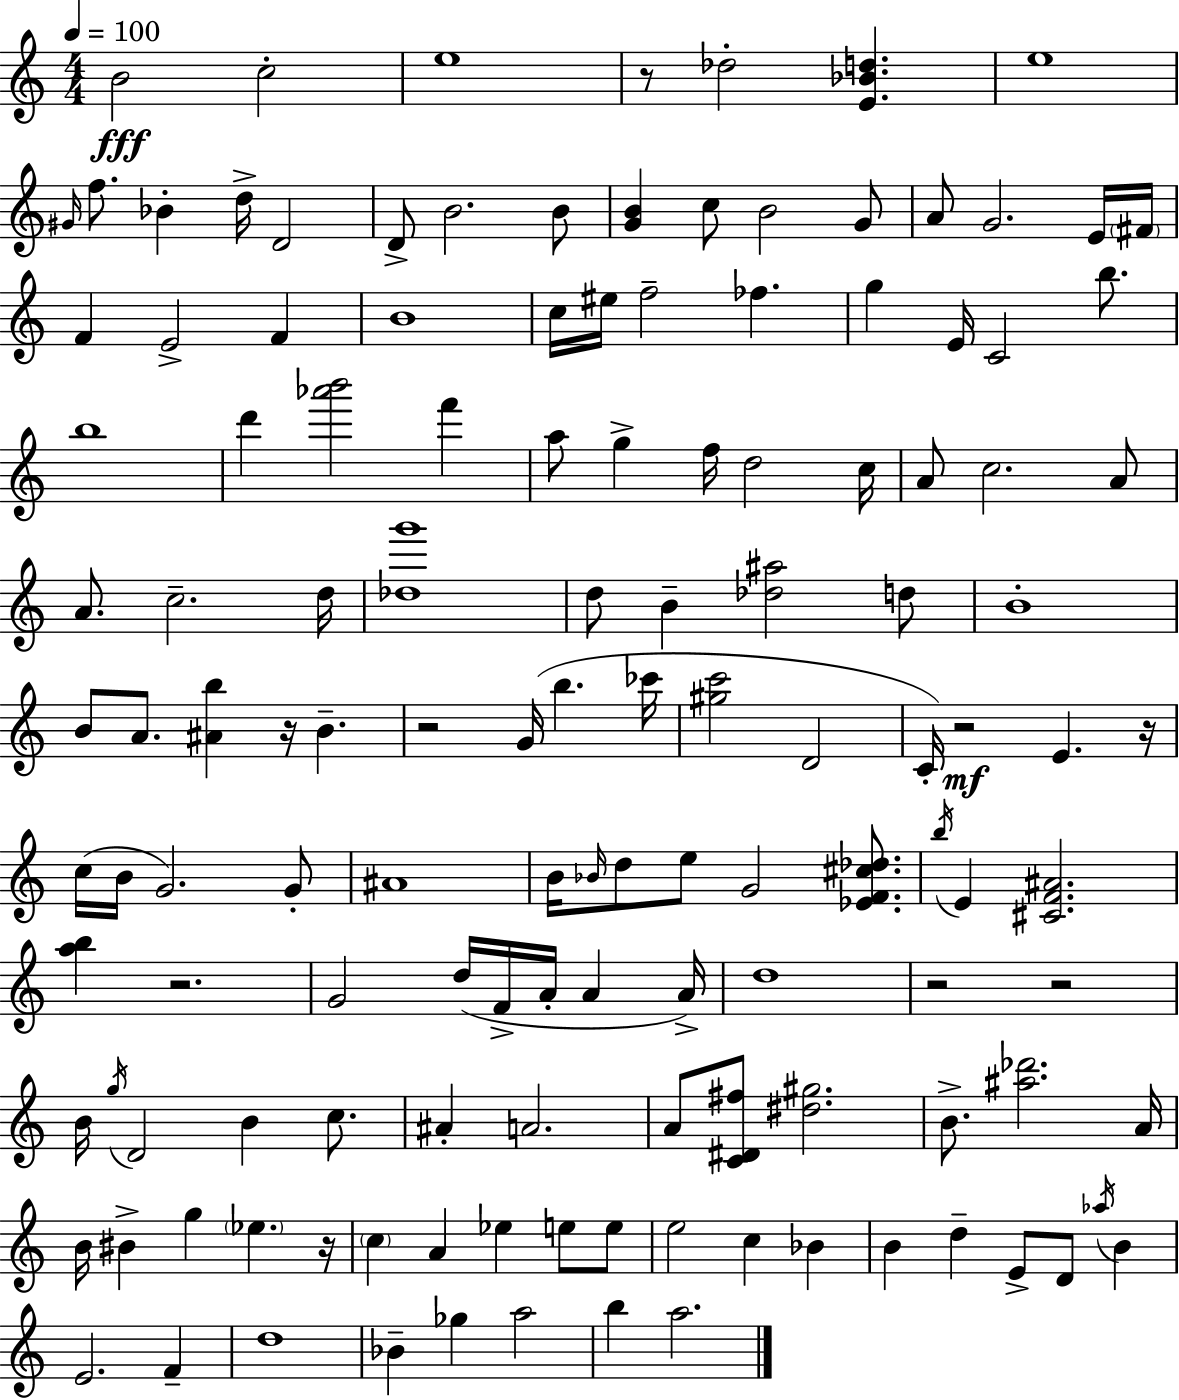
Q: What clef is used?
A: treble